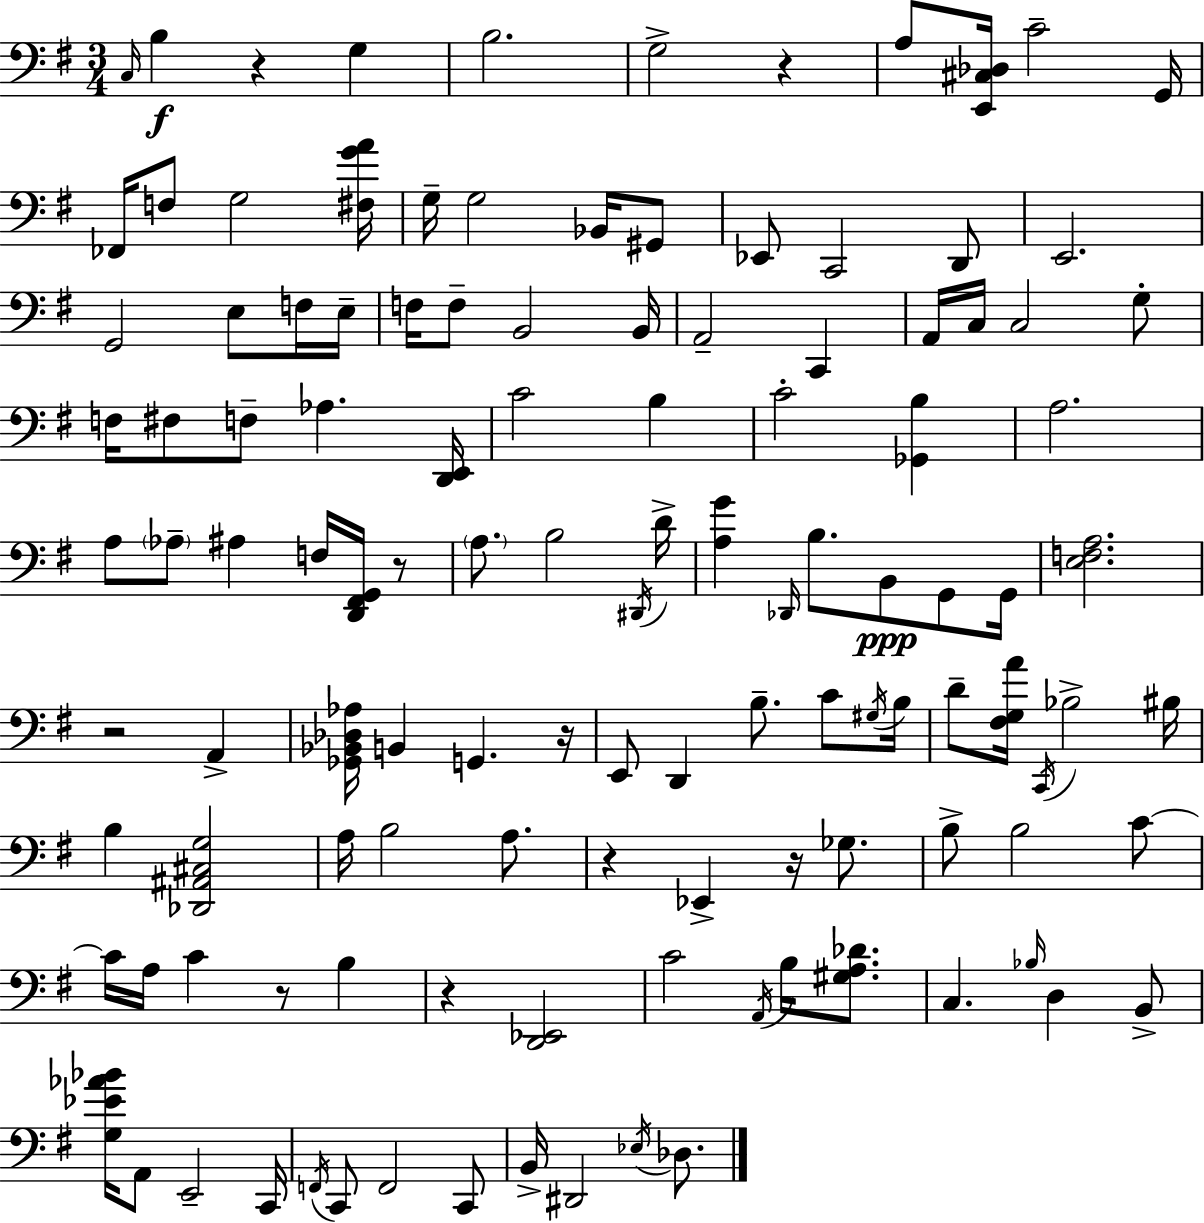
{C3/s} B3/q R/q G3/q B3/h. G3/h R/q A3/e [E2,C#3,Db3]/s C4/h G2/s Fb2/s F3/e G3/h [F#3,G4,A4]/s G3/s G3/h Bb2/s G#2/e Eb2/e C2/h D2/e E2/h. G2/h E3/e F3/s E3/s F3/s F3/e B2/h B2/s A2/h C2/q A2/s C3/s C3/h G3/e F3/s F#3/e F3/e Ab3/q. [D2,E2]/s C4/h B3/q C4/h [Gb2,B3]/q A3/h. A3/e Ab3/e A#3/q F3/s [D2,F#2,G2]/s R/e A3/e. B3/h {D#2/s} D4/s [A3,G4]/q {Db2/s} B3/e. B2/e G2/e G2/s [E3,F3,A3]/h. R/h A2/q [Gb2,Bb2,Db3,Ab3]/s B2/q G2/q. R/s E2/e D2/q B3/e. C4/e {G#3/s} B3/s D4/e [F#3,G3,A4]/s {C2/s} Bb3/h B#3/s B3/q [Db2,A#2,C#3,G3]/h A3/s B3/h A3/e. R/q Eb2/q R/s Gb3/e. B3/e B3/h C4/e C4/s A3/s C4/q R/e B3/q R/q [D2,Eb2]/h C4/h {A2/s} B3/s [G#3,A3,Db4]/e. C3/q. {Bb3/s} D3/q B2/e [G3,Eb4,Ab4,Bb4]/s A2/e E2/h C2/s {F2/s} C2/e F2/h C2/e B2/s D#2/h {Eb3/s} Db3/e.